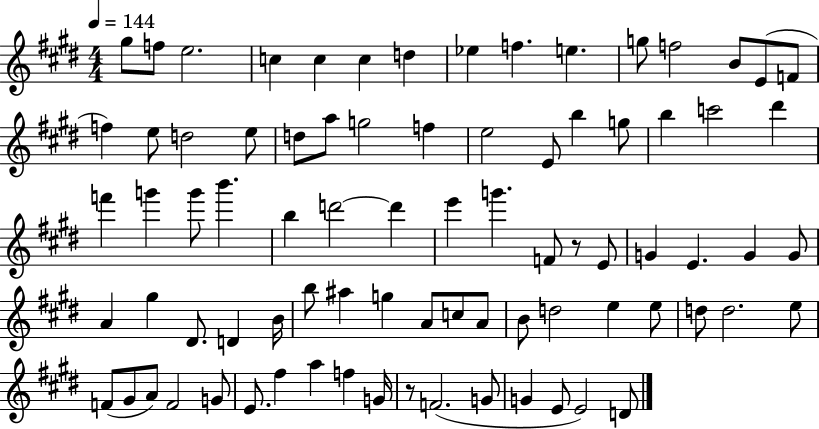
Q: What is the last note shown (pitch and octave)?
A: D4